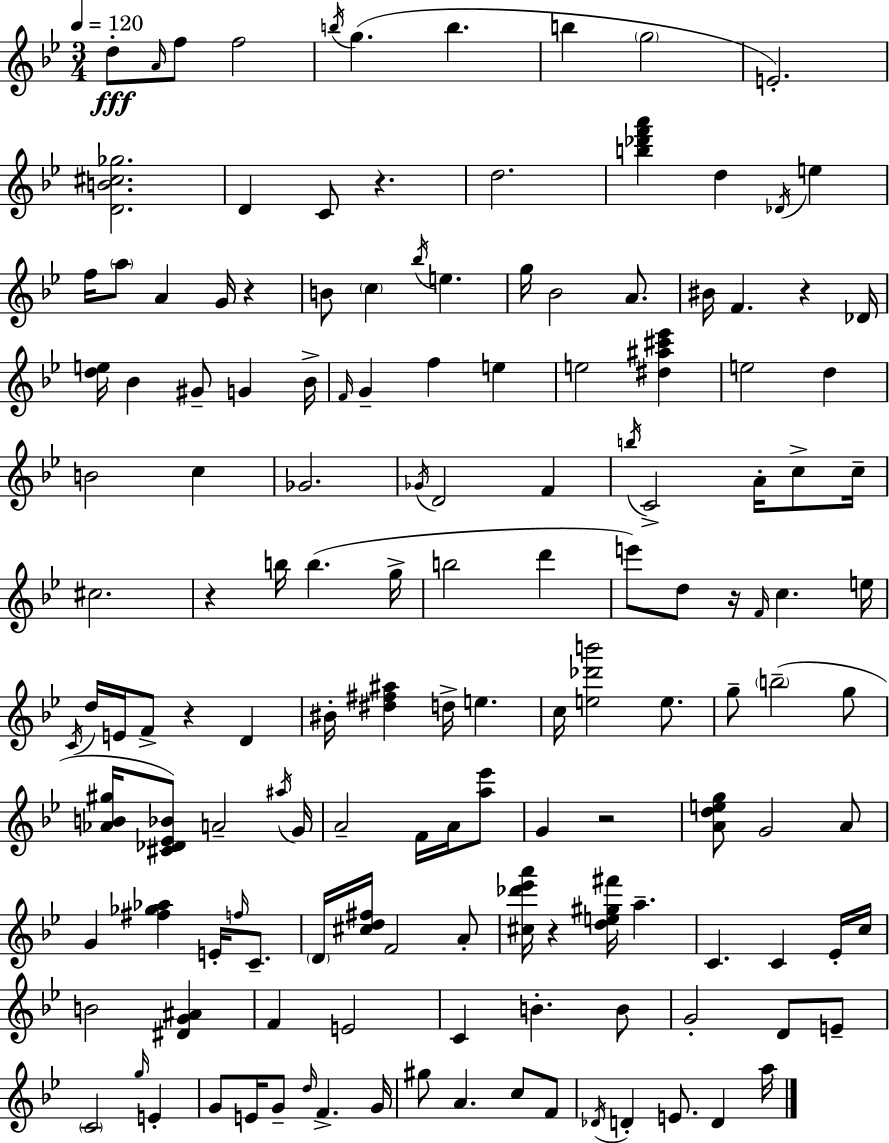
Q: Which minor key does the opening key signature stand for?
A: G minor